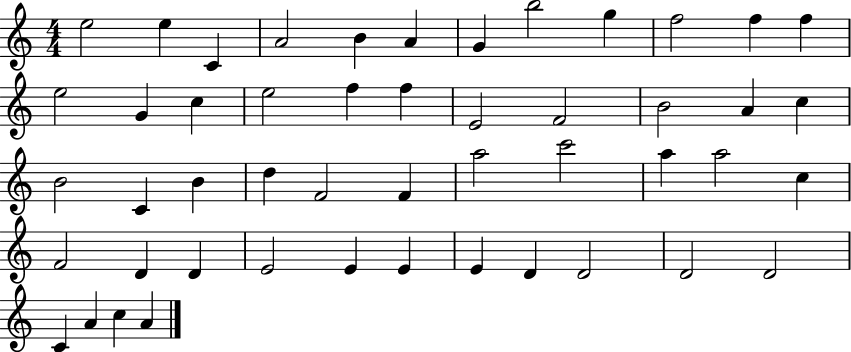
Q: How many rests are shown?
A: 0